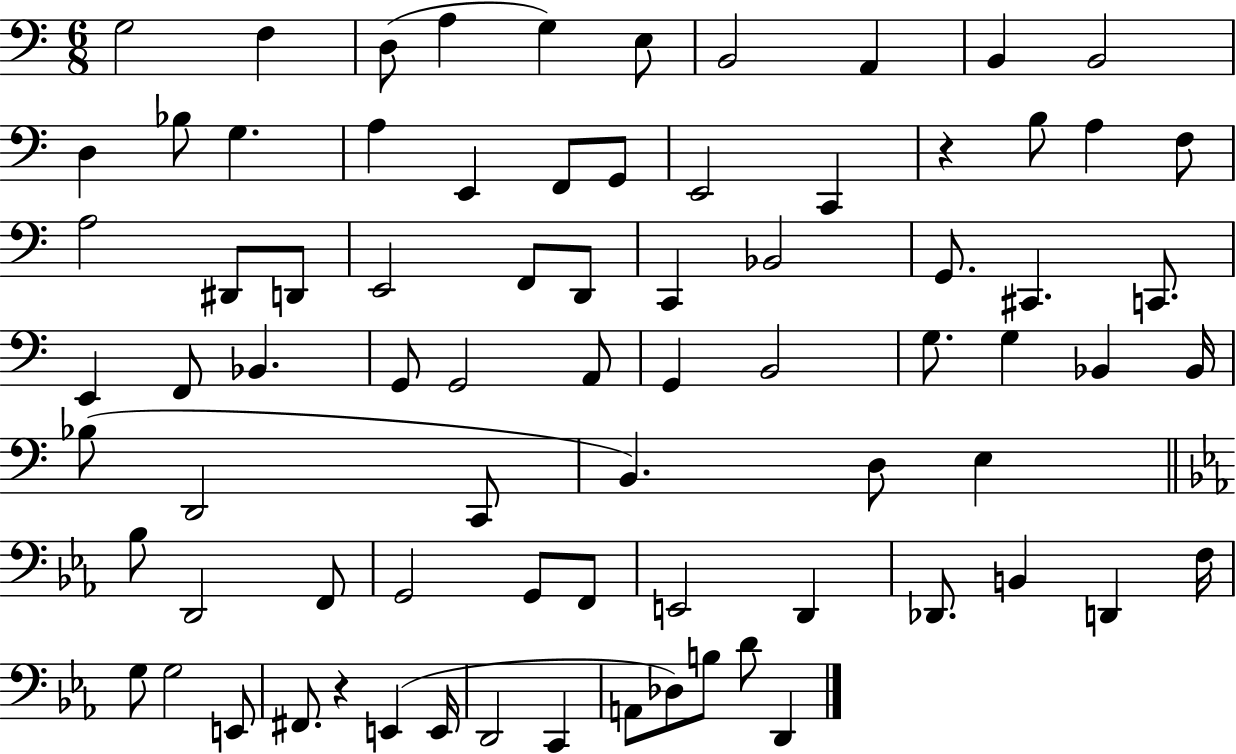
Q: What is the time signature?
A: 6/8